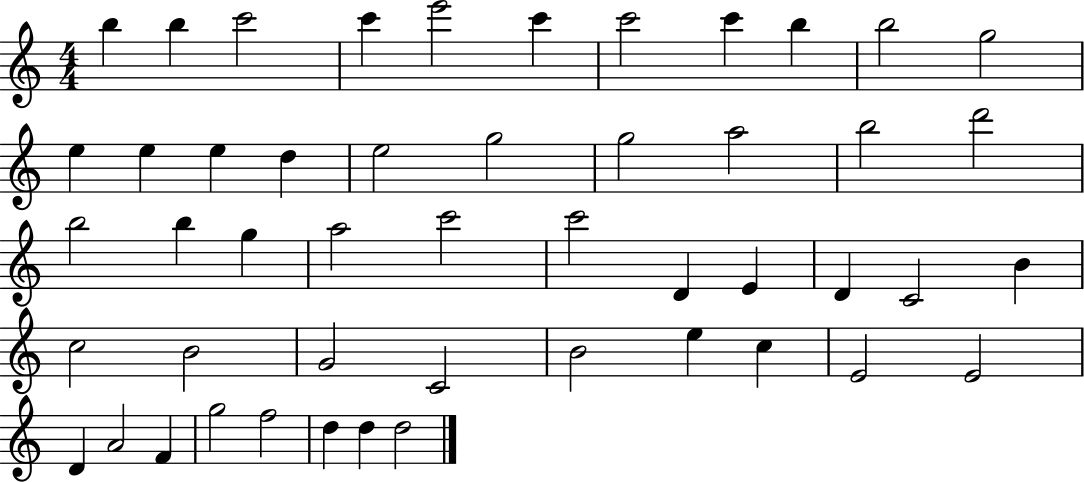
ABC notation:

X:1
T:
M:4/4
L:1/8
K:C
b2 b2 c'4 | c'2 e'4 c'2 | c'4 c'2 b2 | b4 g4 |
e2 e2 e2 d2 | e4 g4 | g4 a4 | b4 d'4 |
b4 b2 g2 | a4 c'4 | c'4 D2 E2 | D2 C4 B2 |
c4 B4 | G4 C4 | B4 e2 c2 | E4 E4 |
D2 A4 F2 | g4 f4 | d2 d2 d4 |]